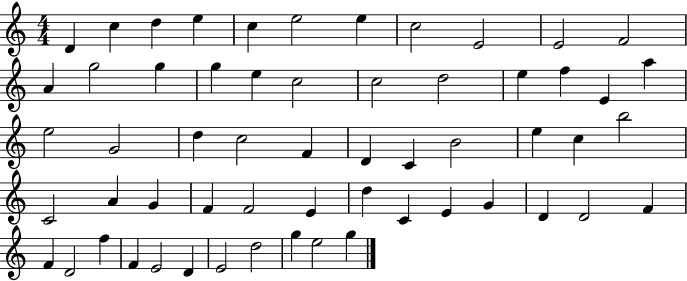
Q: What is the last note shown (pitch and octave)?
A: G5